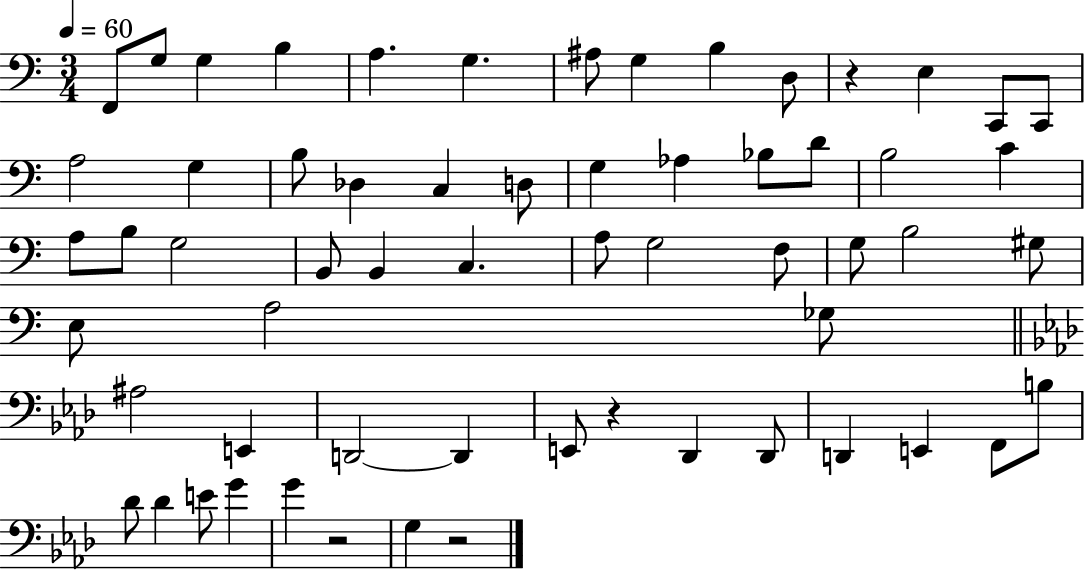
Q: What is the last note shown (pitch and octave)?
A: G3